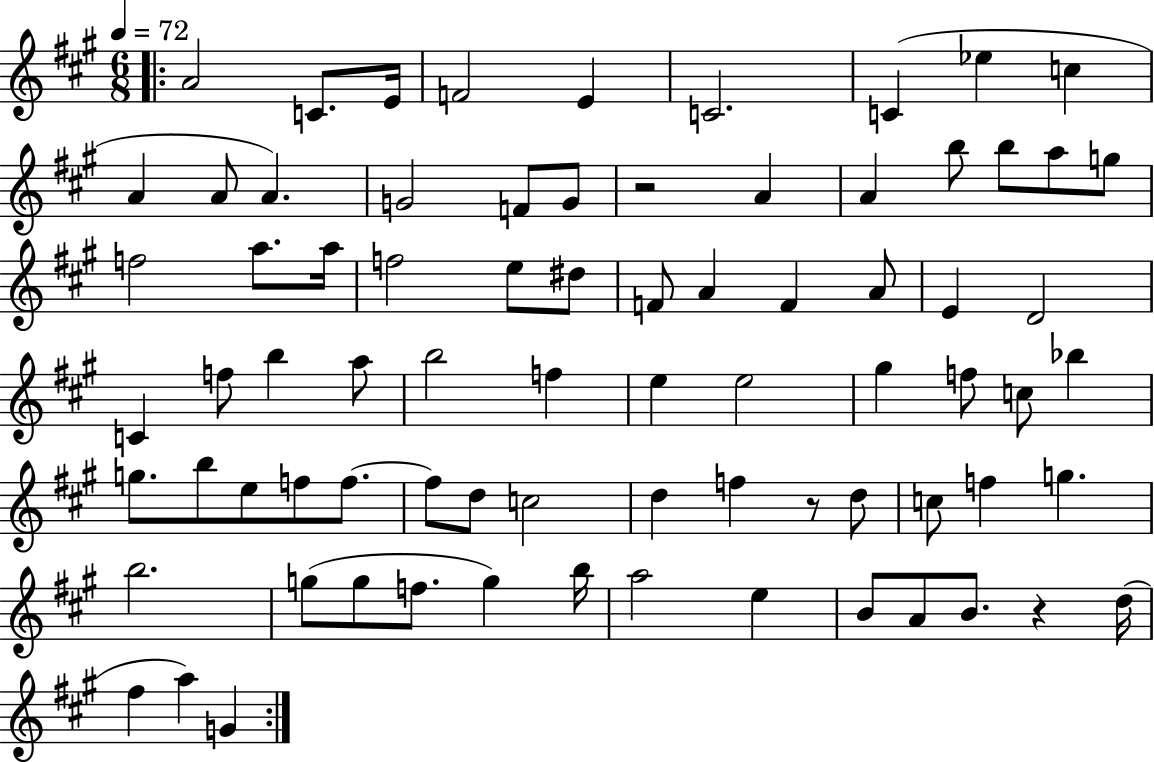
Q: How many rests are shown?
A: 3